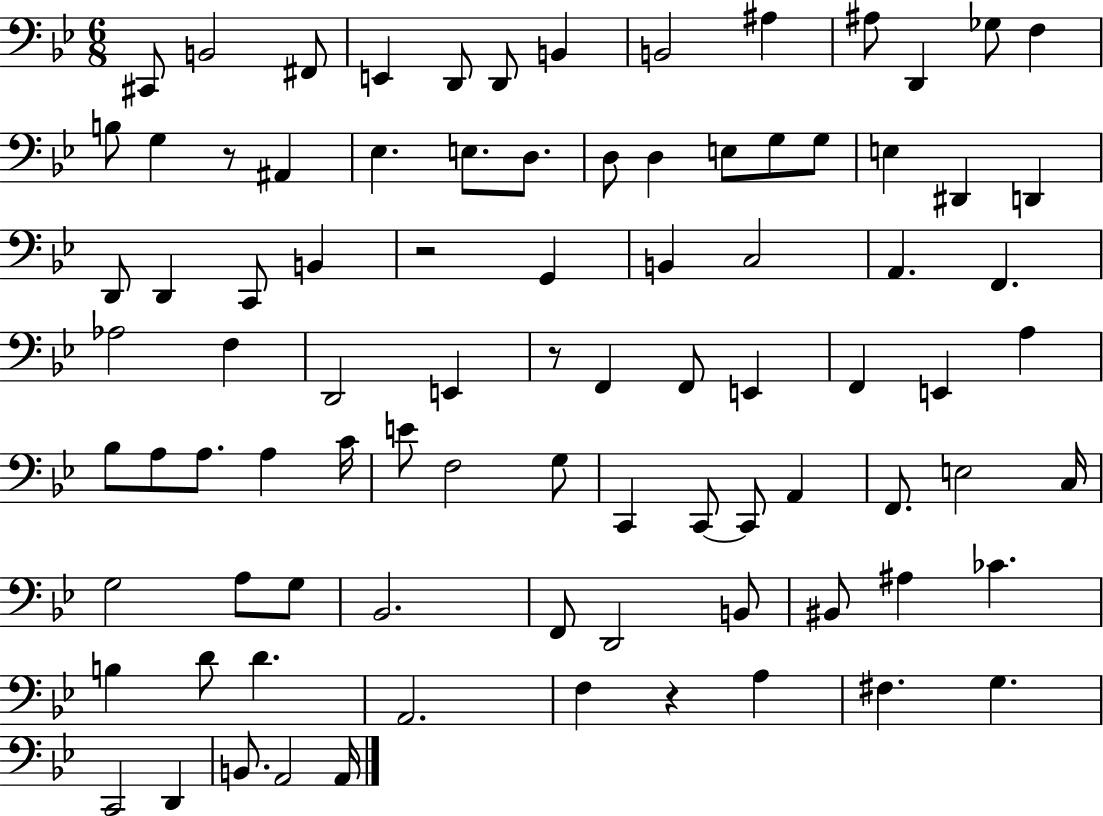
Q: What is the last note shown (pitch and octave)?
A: A2